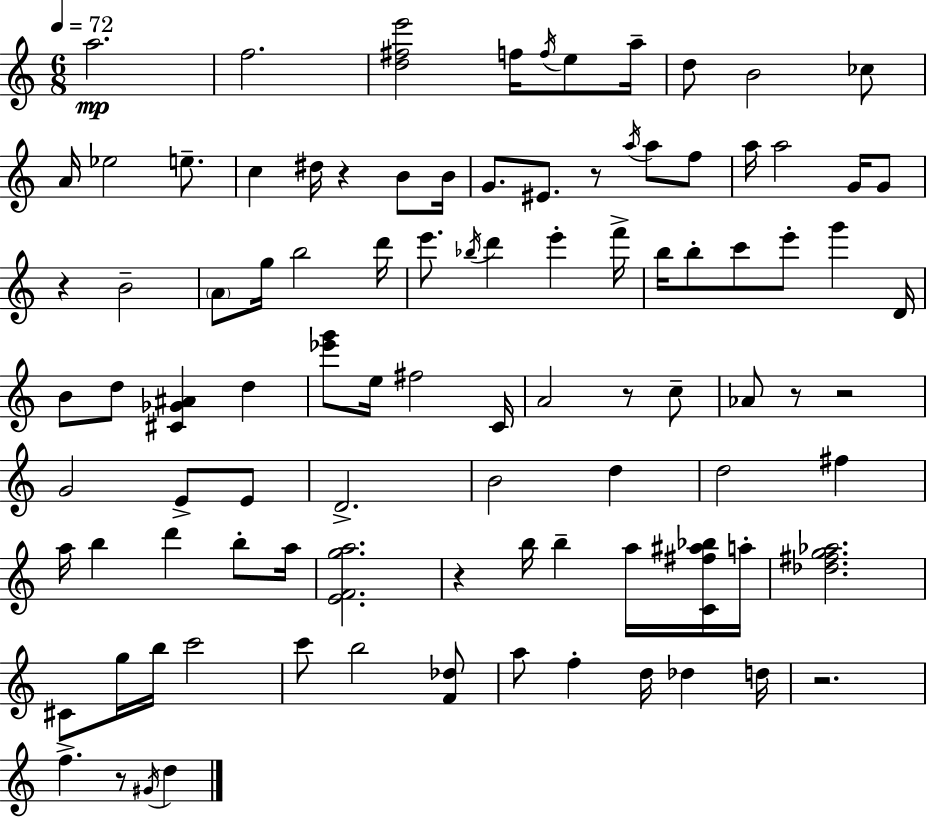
A5/h. F5/h. [D5,F#5,E6]/h F5/s {F5/s} E5/e A5/s D5/e B4/h Cb5/e A4/s Eb5/h E5/e. C5/q D#5/s R/q B4/e B4/s G4/e. E#4/e. R/e {A5/s} A5/e F5/e A5/s A5/h G4/s G4/e R/q B4/h A4/e G5/s B5/h D6/s E6/e. {Bb5/s} D6/q E6/q F6/s B5/s B5/e C6/e E6/e G6/q D4/s B4/e D5/e [C#4,Gb4,A#4]/q D5/q [Eb6,G6]/e E5/s F#5/h C4/s A4/h R/e C5/e Ab4/e R/e R/h G4/h E4/e E4/e D4/h. B4/h D5/q D5/h F#5/q A5/s B5/q D6/q B5/e A5/s [E4,F4,G5,A5]/h. R/q B5/s B5/q A5/s [C4,F#5,A#5,Bb5]/s A5/s [Db5,F#5,G5,Ab5]/h. C#4/e G5/s B5/s C6/h C6/e B5/h [F4,Db5]/e A5/e F5/q D5/s Db5/q D5/s R/h. F5/q. R/e {G#4/s} D5/q